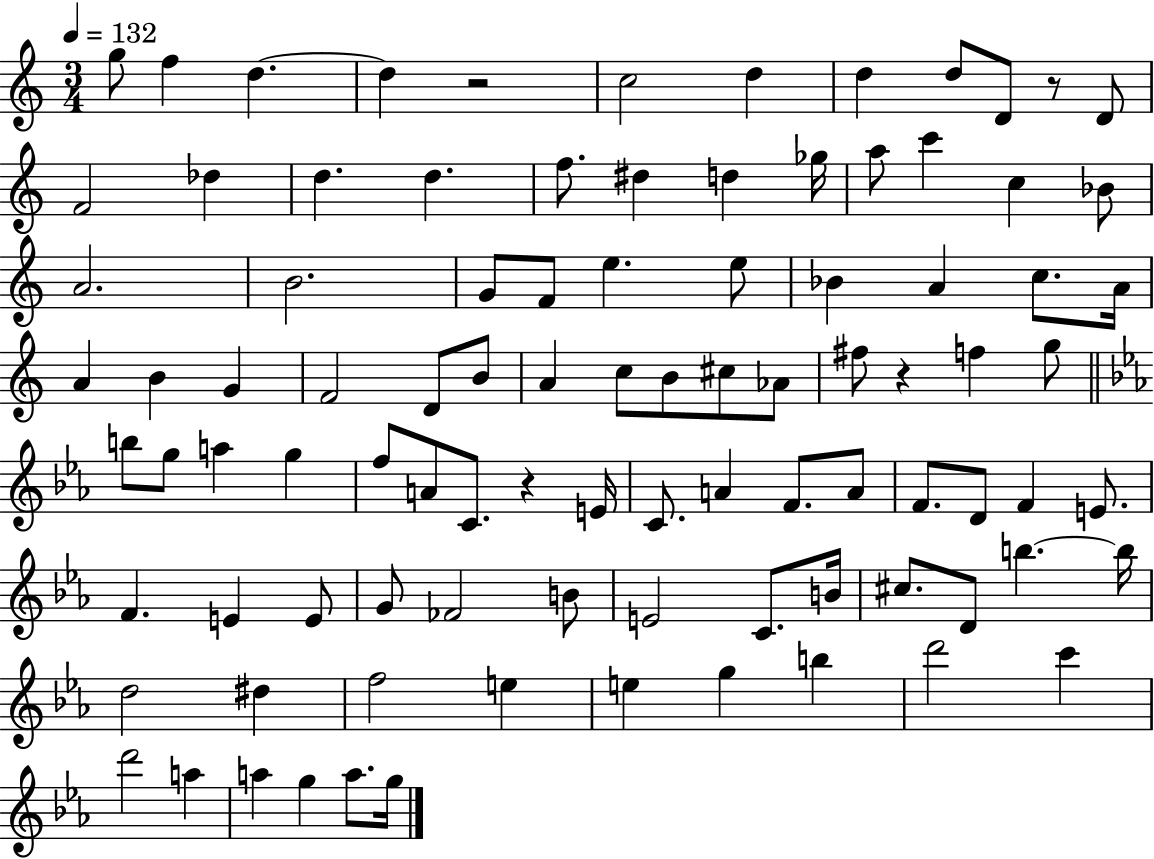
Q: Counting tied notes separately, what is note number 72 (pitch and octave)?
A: C#5